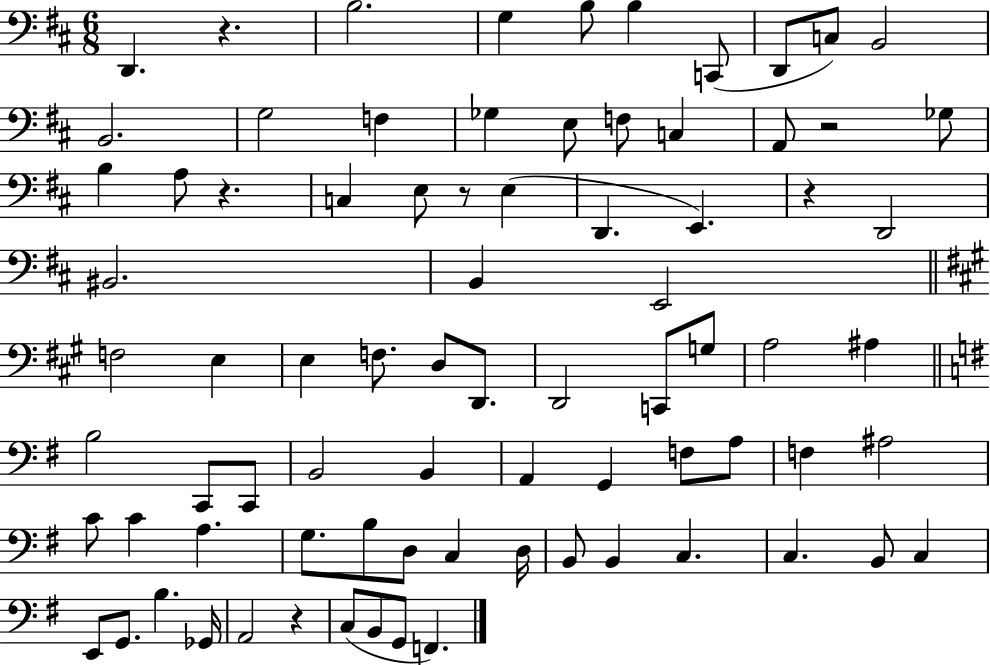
{
  \clef bass
  \numericTimeSignature
  \time 6/8
  \key d \major
  d,4. r4. | b2. | g4 b8 b4 c,8( | d,8 c8) b,2 | \break b,2. | g2 f4 | ges4 e8 f8 c4 | a,8 r2 ges8 | \break b4 a8 r4. | c4 e8 r8 e4( | d,4. e,4.) | r4 d,2 | \break bis,2. | b,4 e,2 | \bar "||" \break \key a \major f2 e4 | e4 f8. d8 d,8. | d,2 c,8 g8 | a2 ais4 | \break \bar "||" \break \key g \major b2 c,8 c,8 | b,2 b,4 | a,4 g,4 f8 a8 | f4 ais2 | \break c'8 c'4 a4. | g8. b8 d8 c4 d16 | b,8 b,4 c4. | c4. b,8 c4 | \break e,8 g,8. b4. ges,16 | a,2 r4 | c8( b,8 g,8 f,4.) | \bar "|."
}